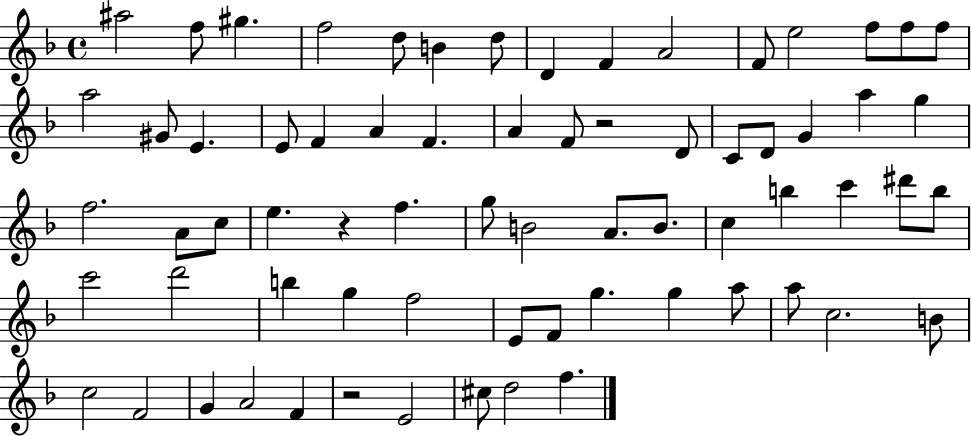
A#5/h F5/e G#5/q. F5/h D5/e B4/q D5/e D4/q F4/q A4/h F4/e E5/h F5/e F5/e F5/e A5/h G#4/e E4/q. E4/e F4/q A4/q F4/q. A4/q F4/e R/h D4/e C4/e D4/e G4/q A5/q G5/q F5/h. A4/e C5/e E5/q. R/q F5/q. G5/e B4/h A4/e. B4/e. C5/q B5/q C6/q D#6/e B5/e C6/h D6/h B5/q G5/q F5/h E4/e F4/e G5/q. G5/q A5/e A5/e C5/h. B4/e C5/h F4/h G4/q A4/h F4/q R/h E4/h C#5/e D5/h F5/q.